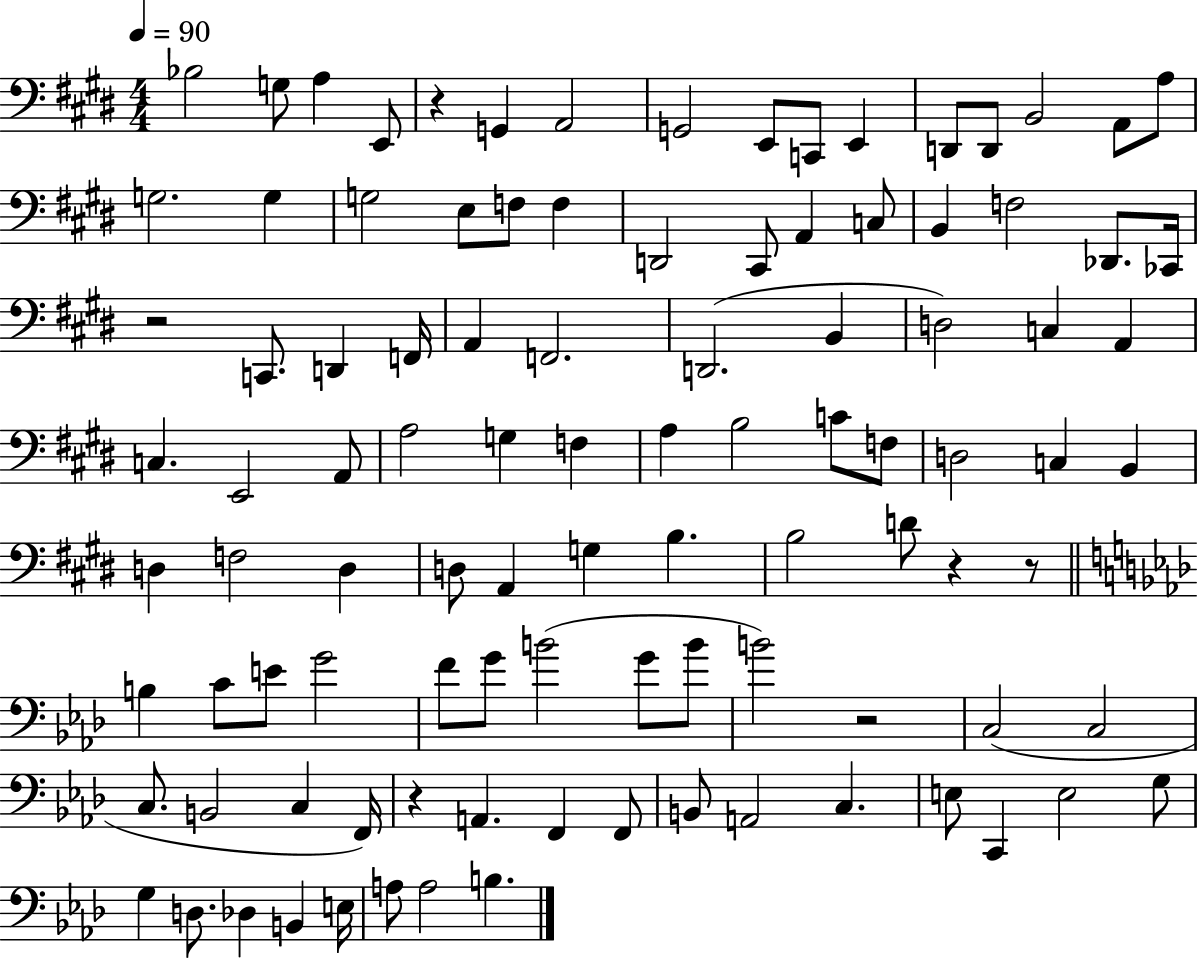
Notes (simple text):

Bb3/h G3/e A3/q E2/e R/q G2/q A2/h G2/h E2/e C2/e E2/q D2/e D2/e B2/h A2/e A3/e G3/h. G3/q G3/h E3/e F3/e F3/q D2/h C#2/e A2/q C3/e B2/q F3/h Db2/e. Cb2/s R/h C2/e. D2/q F2/s A2/q F2/h. D2/h. B2/q D3/h C3/q A2/q C3/q. E2/h A2/e A3/h G3/q F3/q A3/q B3/h C4/e F3/e D3/h C3/q B2/q D3/q F3/h D3/q D3/e A2/q G3/q B3/q. B3/h D4/e R/q R/e B3/q C4/e E4/e G4/h F4/e G4/e B4/h G4/e B4/e B4/h R/h C3/h C3/h C3/e. B2/h C3/q F2/s R/q A2/q. F2/q F2/e B2/e A2/h C3/q. E3/e C2/q E3/h G3/e G3/q D3/e. Db3/q B2/q E3/s A3/e A3/h B3/q.